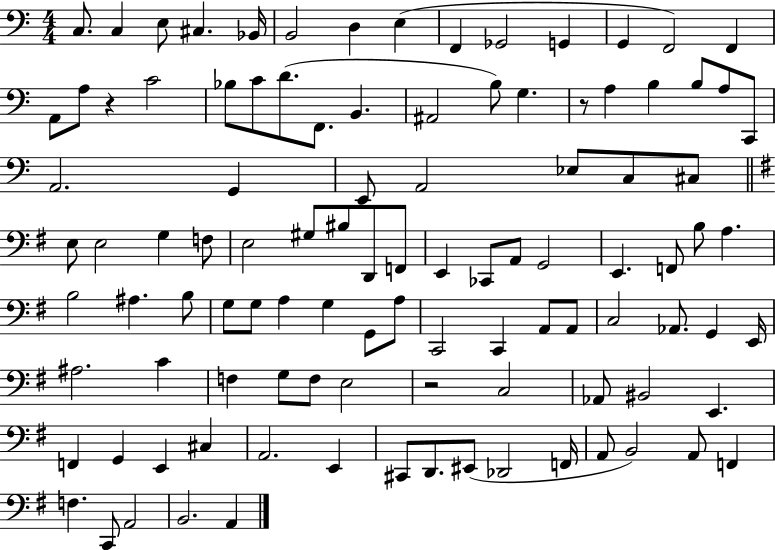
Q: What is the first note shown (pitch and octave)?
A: C3